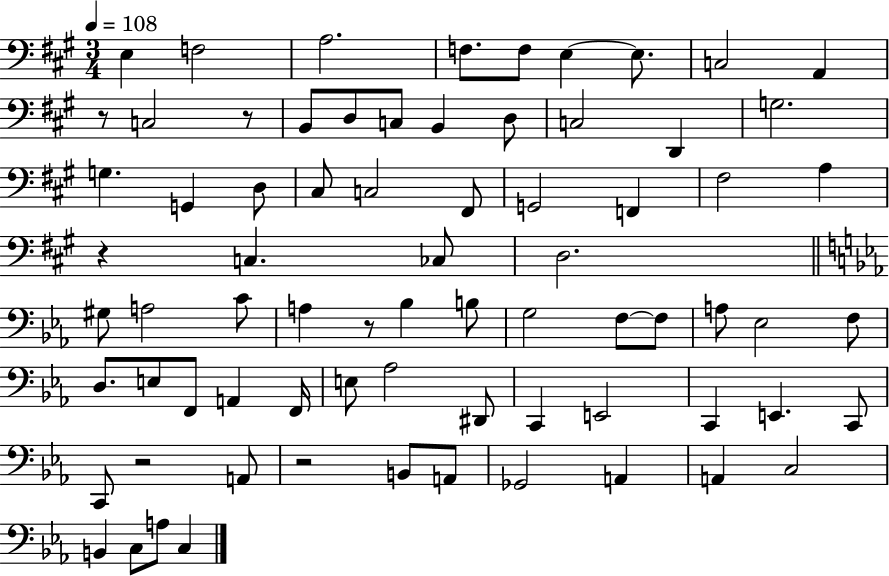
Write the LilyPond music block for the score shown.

{
  \clef bass
  \numericTimeSignature
  \time 3/4
  \key a \major
  \tempo 4 = 108
  e4 f2 | a2. | f8. f8 e4~ e8. | c2 a,4 | \break r8 c2 r8 | b,8 d8 c8 b,4 d8 | c2 d,4 | g2. | \break g4. g,4 d8 | cis8 c2 fis,8 | g,2 f,4 | fis2 a4 | \break r4 c4. ces8 | d2. | \bar "||" \break \key ees \major gis8 a2 c'8 | a4 r8 bes4 b8 | g2 f8~ f8 | a8 ees2 f8 | \break d8. e8 f,8 a,4 f,16 | e8 aes2 dis,8 | c,4 e,2 | c,4 e,4. c,8 | \break c,8 r2 a,8 | r2 b,8 a,8 | ges,2 a,4 | a,4 c2 | \break b,4 c8 a8 c4 | \bar "|."
}